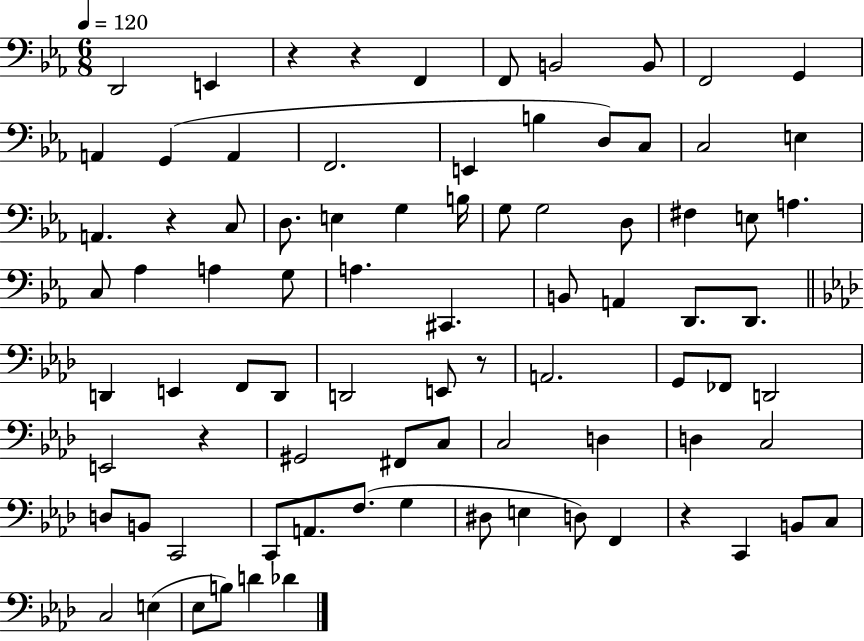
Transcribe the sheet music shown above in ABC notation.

X:1
T:
M:6/8
L:1/8
Q:1/4=120
K:Eb clef=bass
D,,4 =E,,2 | z2 z2 F,,2 | F,, =B,,4 =B,, | F,,4 G,,2 |
=A,,2 (G,,2 =A,,2 | F,,6 | =E,,2 =B,2 D,) C, | C,4 =E,2 |
=A,,3 z2 C, | D,3/2 =E,2 G,2 =B,/2 | G, G,4 D, | ^F,2 =E, =A,3 |
C, A,2 =A,2 G, | =A,3 ^C,,3 | =B,, =A,,2 D,,3/2 D,,3/2 ||
K:Fm clef=bass
=D,,2 =E,,2 F,, =D,, | =D,,4 =E,, z | =A,,6 | G,, _F,, =D,,4 |
=E,,4 z2 | ^G,,4 ^F,, C, | C,4 =D,2 | =D,2 C,4 |
=D, =B,, C,,4 | C,, =A,,3/2 (F,3/2 G,2 | ^D, =E,2 =D,) F,,2 | z2 C,,2 =B,, C, |
C,4 (=E,2 | E, =B,) =D2 _D2 |]